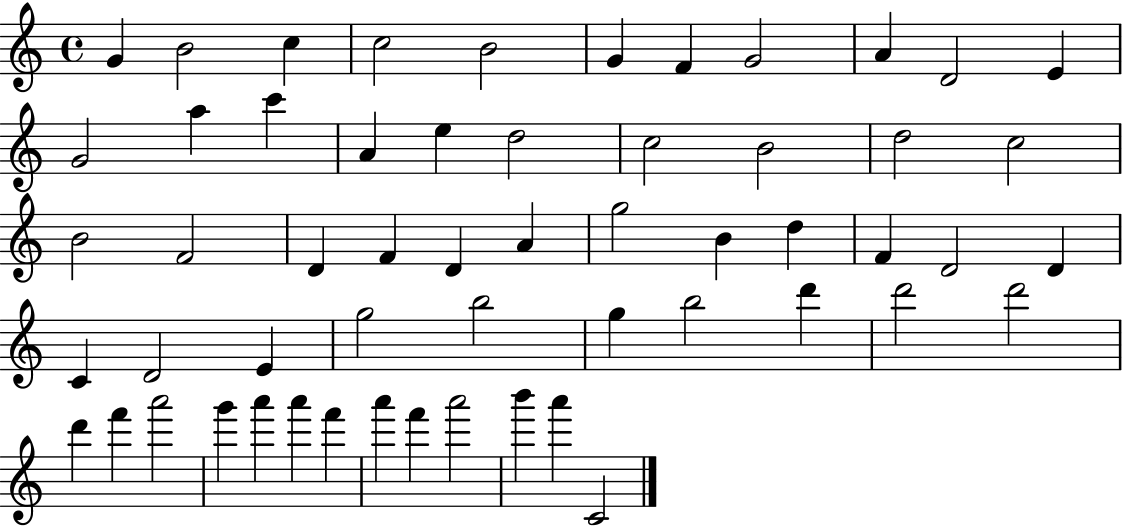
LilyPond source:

{
  \clef treble
  \time 4/4
  \defaultTimeSignature
  \key c \major
  g'4 b'2 c''4 | c''2 b'2 | g'4 f'4 g'2 | a'4 d'2 e'4 | \break g'2 a''4 c'''4 | a'4 e''4 d''2 | c''2 b'2 | d''2 c''2 | \break b'2 f'2 | d'4 f'4 d'4 a'4 | g''2 b'4 d''4 | f'4 d'2 d'4 | \break c'4 d'2 e'4 | g''2 b''2 | g''4 b''2 d'''4 | d'''2 d'''2 | \break d'''4 f'''4 a'''2 | g'''4 a'''4 a'''4 f'''4 | a'''4 f'''4 a'''2 | b'''4 a'''4 c'2 | \break \bar "|."
}